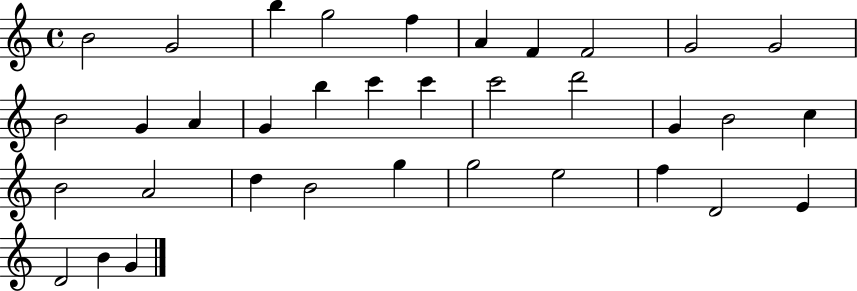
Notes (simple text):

B4/h G4/h B5/q G5/h F5/q A4/q F4/q F4/h G4/h G4/h B4/h G4/q A4/q G4/q B5/q C6/q C6/q C6/h D6/h G4/q B4/h C5/q B4/h A4/h D5/q B4/h G5/q G5/h E5/h F5/q D4/h E4/q D4/h B4/q G4/q